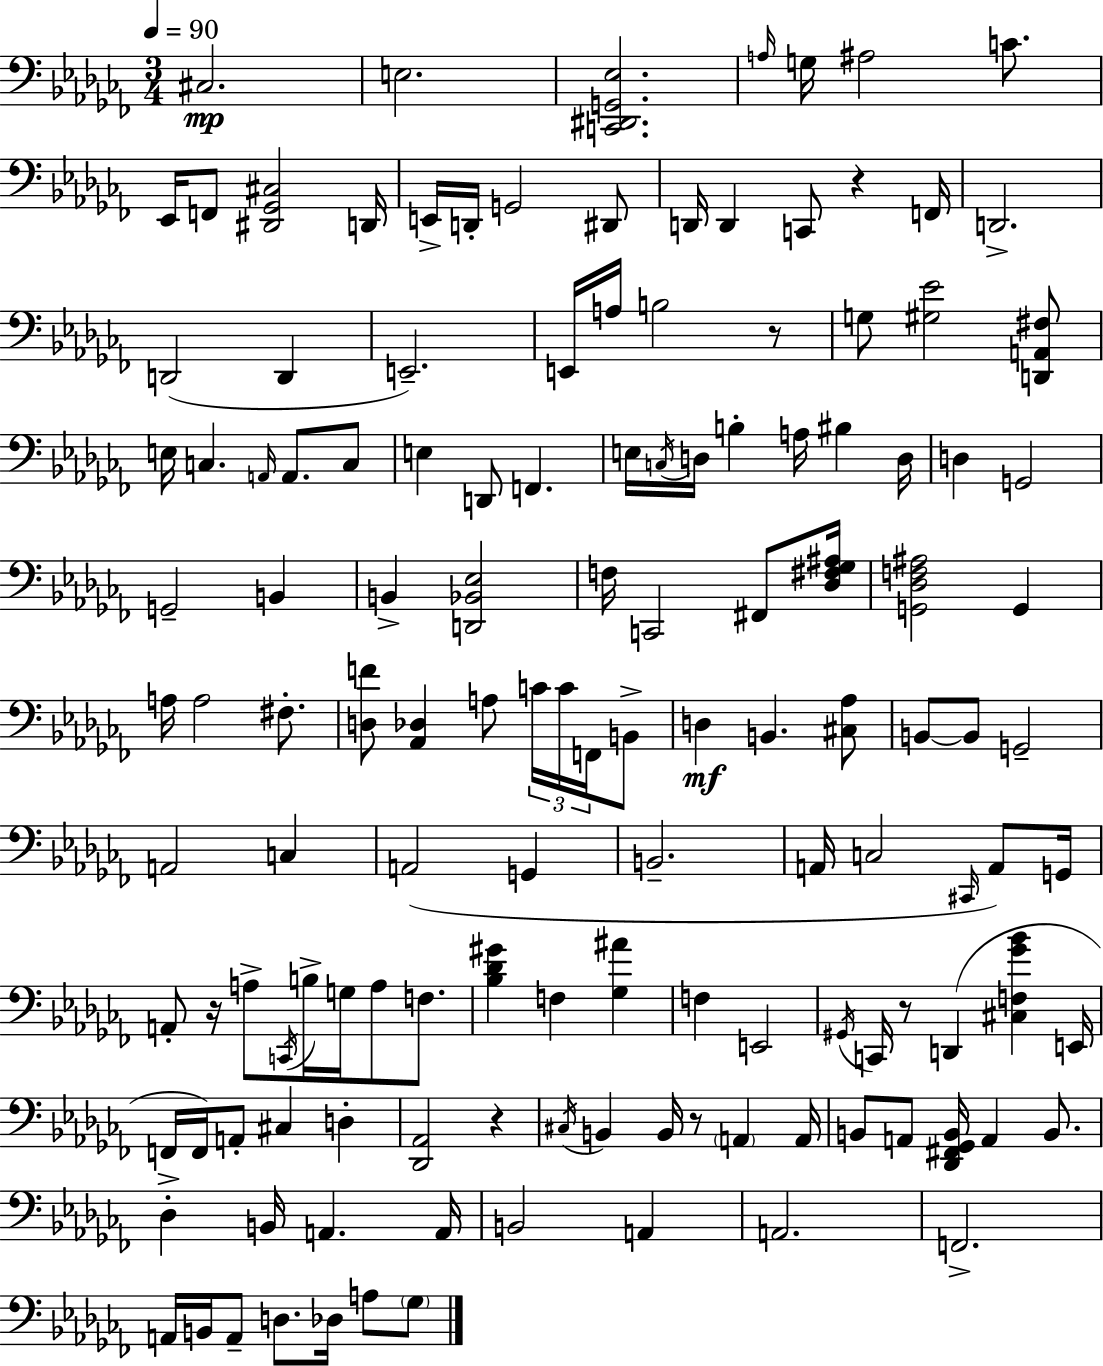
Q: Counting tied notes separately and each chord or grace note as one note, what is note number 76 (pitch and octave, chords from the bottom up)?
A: G2